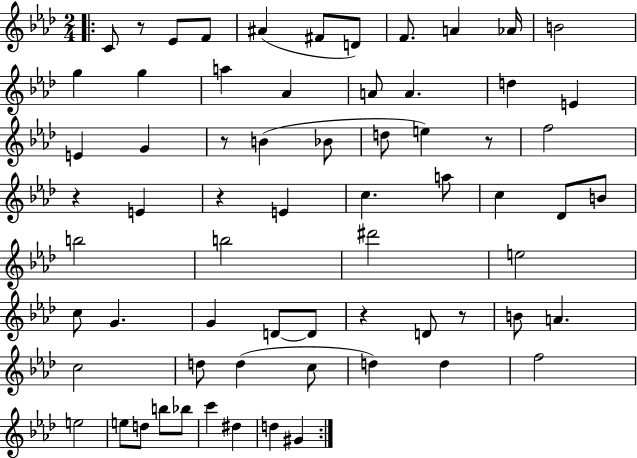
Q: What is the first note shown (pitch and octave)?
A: C4